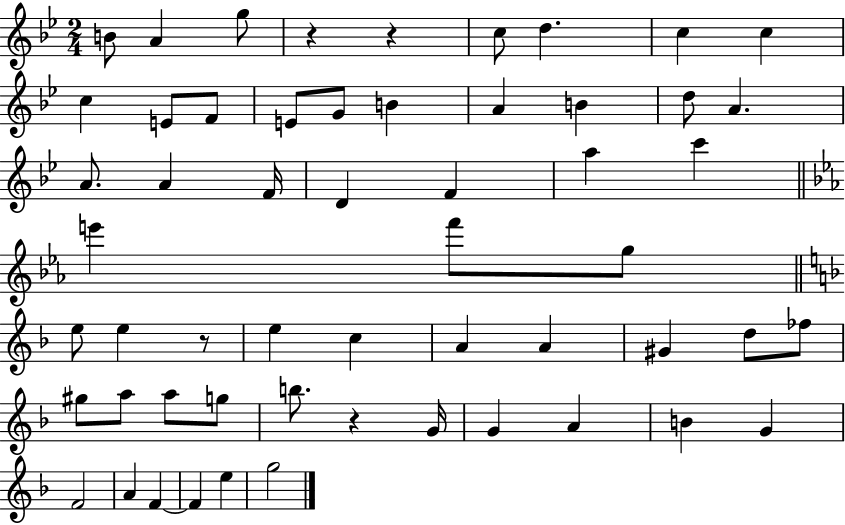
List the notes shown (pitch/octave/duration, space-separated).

B4/e A4/q G5/e R/q R/q C5/e D5/q. C5/q C5/q C5/q E4/e F4/e E4/e G4/e B4/q A4/q B4/q D5/e A4/q. A4/e. A4/q F4/s D4/q F4/q A5/q C6/q E6/q F6/e G5/e E5/e E5/q R/e E5/q C5/q A4/q A4/q G#4/q D5/e Fb5/e G#5/e A5/e A5/e G5/e B5/e. R/q G4/s G4/q A4/q B4/q G4/q F4/h A4/q F4/q F4/q E5/q G5/h